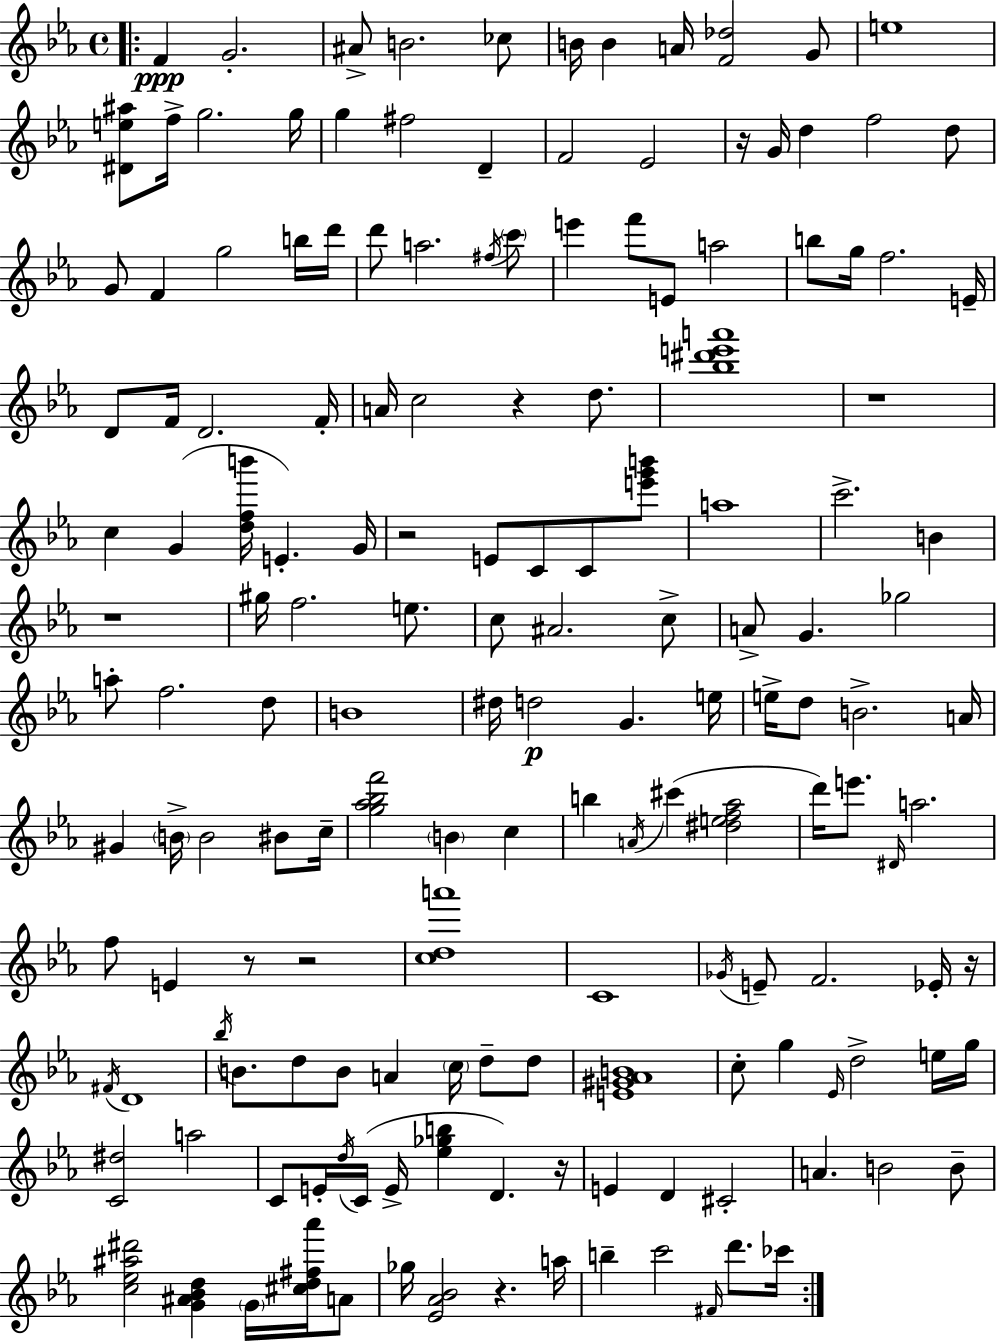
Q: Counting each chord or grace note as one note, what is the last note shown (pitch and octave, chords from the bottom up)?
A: Cb6